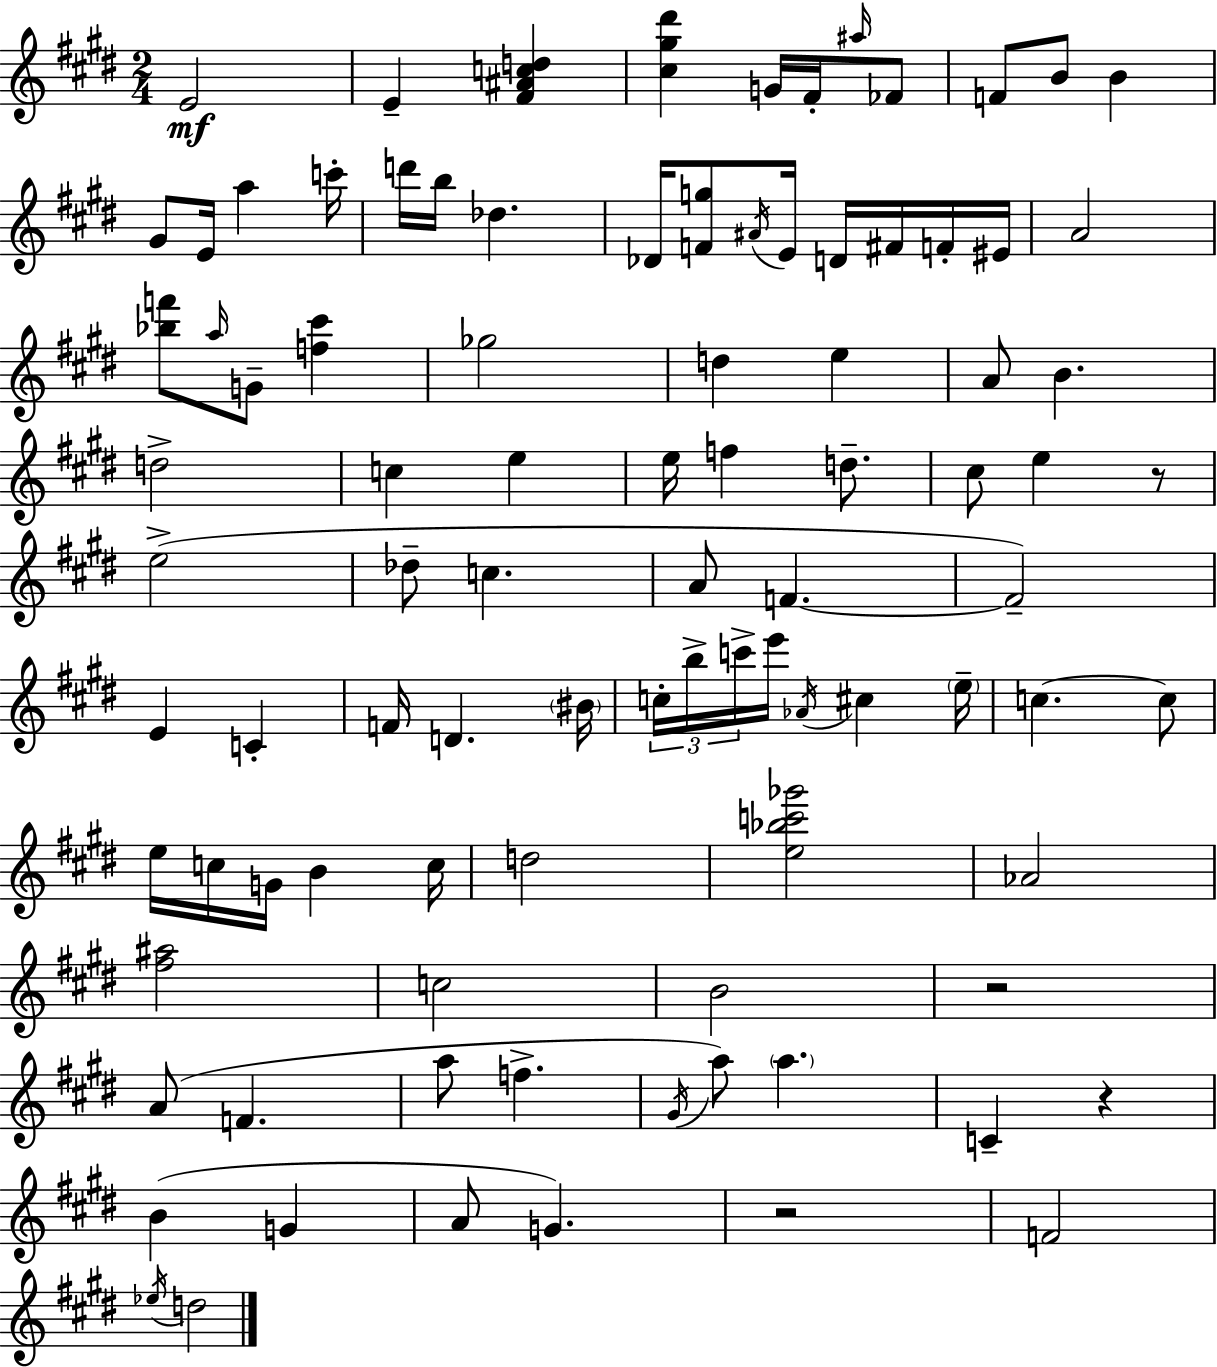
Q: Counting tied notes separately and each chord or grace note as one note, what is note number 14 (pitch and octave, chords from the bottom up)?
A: A5